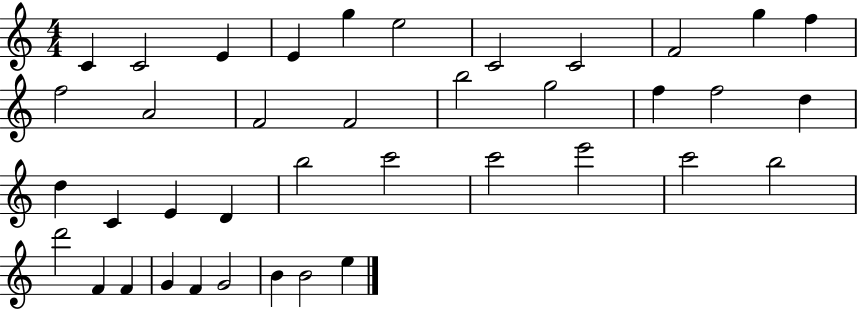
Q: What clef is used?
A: treble